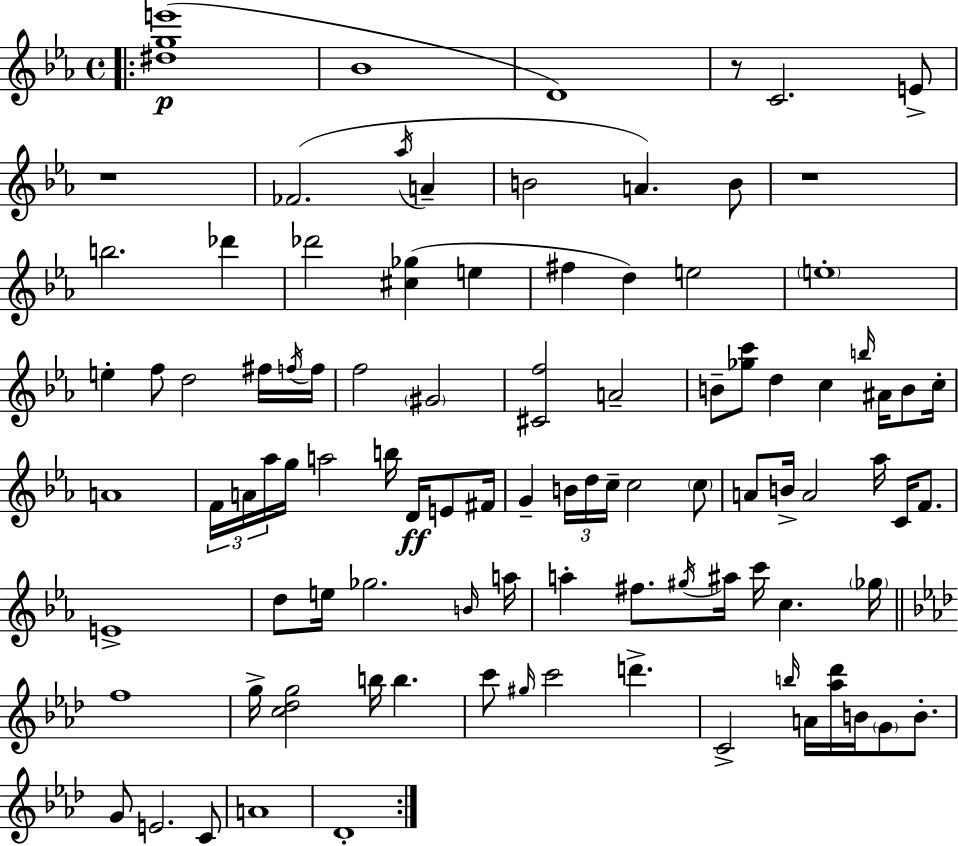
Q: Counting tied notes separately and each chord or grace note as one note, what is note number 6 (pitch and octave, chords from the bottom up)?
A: Fb4